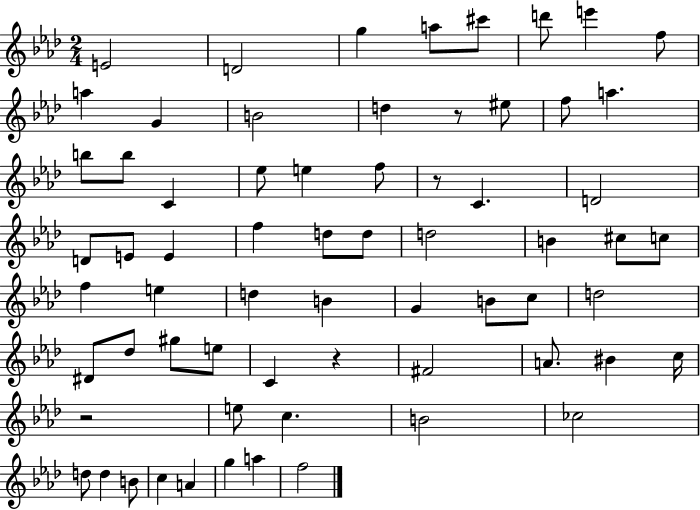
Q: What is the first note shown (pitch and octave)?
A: E4